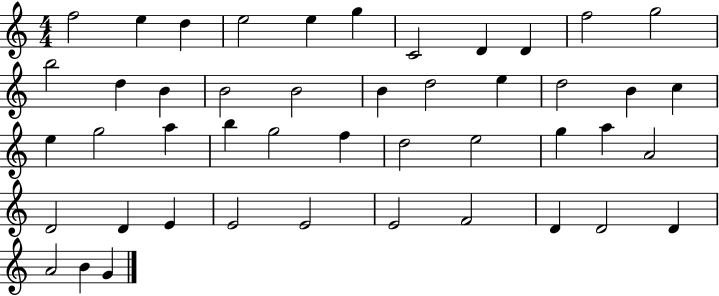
F5/h E5/q D5/q E5/h E5/q G5/q C4/h D4/q D4/q F5/h G5/h B5/h D5/q B4/q B4/h B4/h B4/q D5/h E5/q D5/h B4/q C5/q E5/q G5/h A5/q B5/q G5/h F5/q D5/h E5/h G5/q A5/q A4/h D4/h D4/q E4/q E4/h E4/h E4/h F4/h D4/q D4/h D4/q A4/h B4/q G4/q